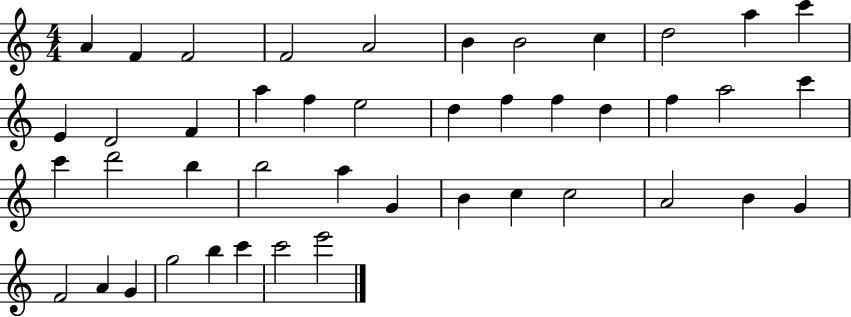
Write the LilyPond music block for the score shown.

{
  \clef treble
  \numericTimeSignature
  \time 4/4
  \key c \major
  a'4 f'4 f'2 | f'2 a'2 | b'4 b'2 c''4 | d''2 a''4 c'''4 | \break e'4 d'2 f'4 | a''4 f''4 e''2 | d''4 f''4 f''4 d''4 | f''4 a''2 c'''4 | \break c'''4 d'''2 b''4 | b''2 a''4 g'4 | b'4 c''4 c''2 | a'2 b'4 g'4 | \break f'2 a'4 g'4 | g''2 b''4 c'''4 | c'''2 e'''2 | \bar "|."
}